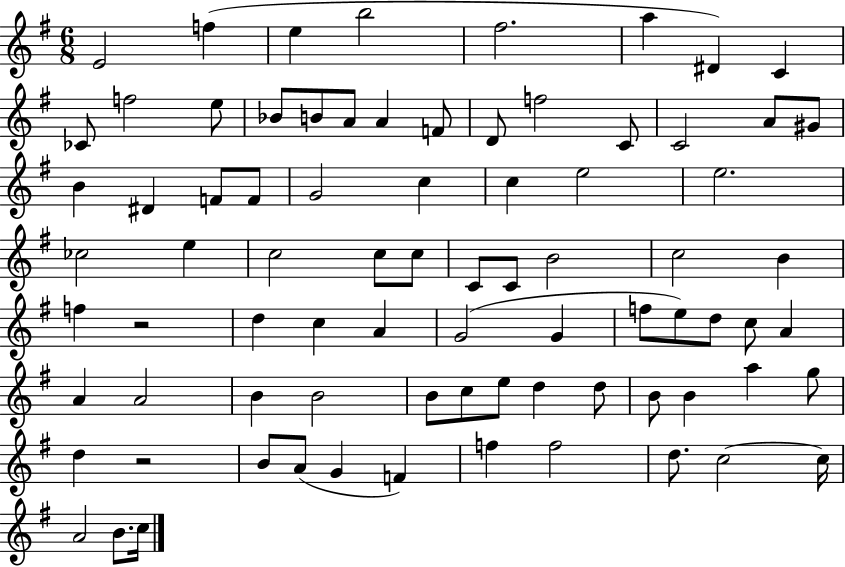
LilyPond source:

{
  \clef treble
  \numericTimeSignature
  \time 6/8
  \key g \major
  e'2 f''4( | e''4 b''2 | fis''2. | a''4 dis'4) c'4 | \break ces'8 f''2 e''8 | bes'8 b'8 a'8 a'4 f'8 | d'8 f''2 c'8 | c'2 a'8 gis'8 | \break b'4 dis'4 f'8 f'8 | g'2 c''4 | c''4 e''2 | e''2. | \break ces''2 e''4 | c''2 c''8 c''8 | c'8 c'8 b'2 | c''2 b'4 | \break f''4 r2 | d''4 c''4 a'4 | g'2( g'4 | f''8 e''8) d''8 c''8 a'4 | \break a'4 a'2 | b'4 b'2 | b'8 c''8 e''8 d''4 d''8 | b'8 b'4 a''4 g''8 | \break d''4 r2 | b'8 a'8( g'4 f'4) | f''4 f''2 | d''8. c''2~ c''16 | \break a'2 b'8. c''16 | \bar "|."
}